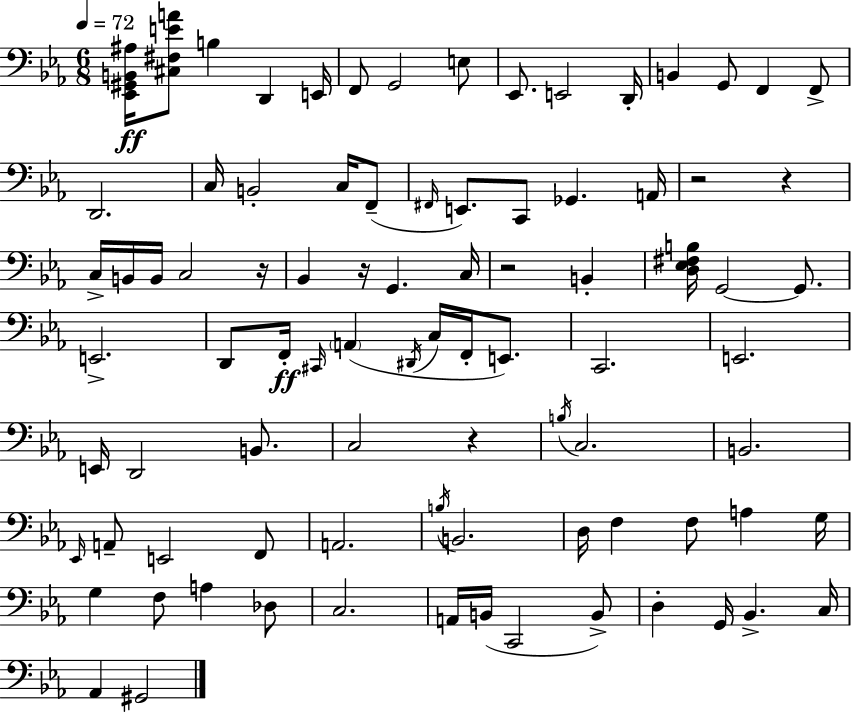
[Eb2,G#2,B2,A#3]/s [C#3,F#3,E4,A4]/e B3/q D2/q E2/s F2/e G2/h E3/e Eb2/e. E2/h D2/s B2/q G2/e F2/q F2/e D2/h. C3/s B2/h C3/s F2/e {F#2/s} E2/e. C2/e Gb2/q. A2/s R/h R/q C3/s B2/s B2/s C3/h R/s Bb2/q R/s G2/q. C3/s R/h B2/q [D3,Eb3,F#3,B3]/s G2/h G2/e. E2/h. D2/e F2/s {C#2/s} A2/q {D#2/s} C3/s F2/s E2/e. C2/h. E2/h. E2/s D2/h B2/e. C3/h R/q {B3/s} C3/h. B2/h. {Eb2/s} A2/e E2/h F2/e A2/h. {B3/s} B2/h. D3/s F3/q F3/e A3/q G3/s G3/q F3/e A3/q Db3/e C3/h. A2/s B2/s C2/h B2/e D3/q G2/s Bb2/q. C3/s Ab2/q G#2/h